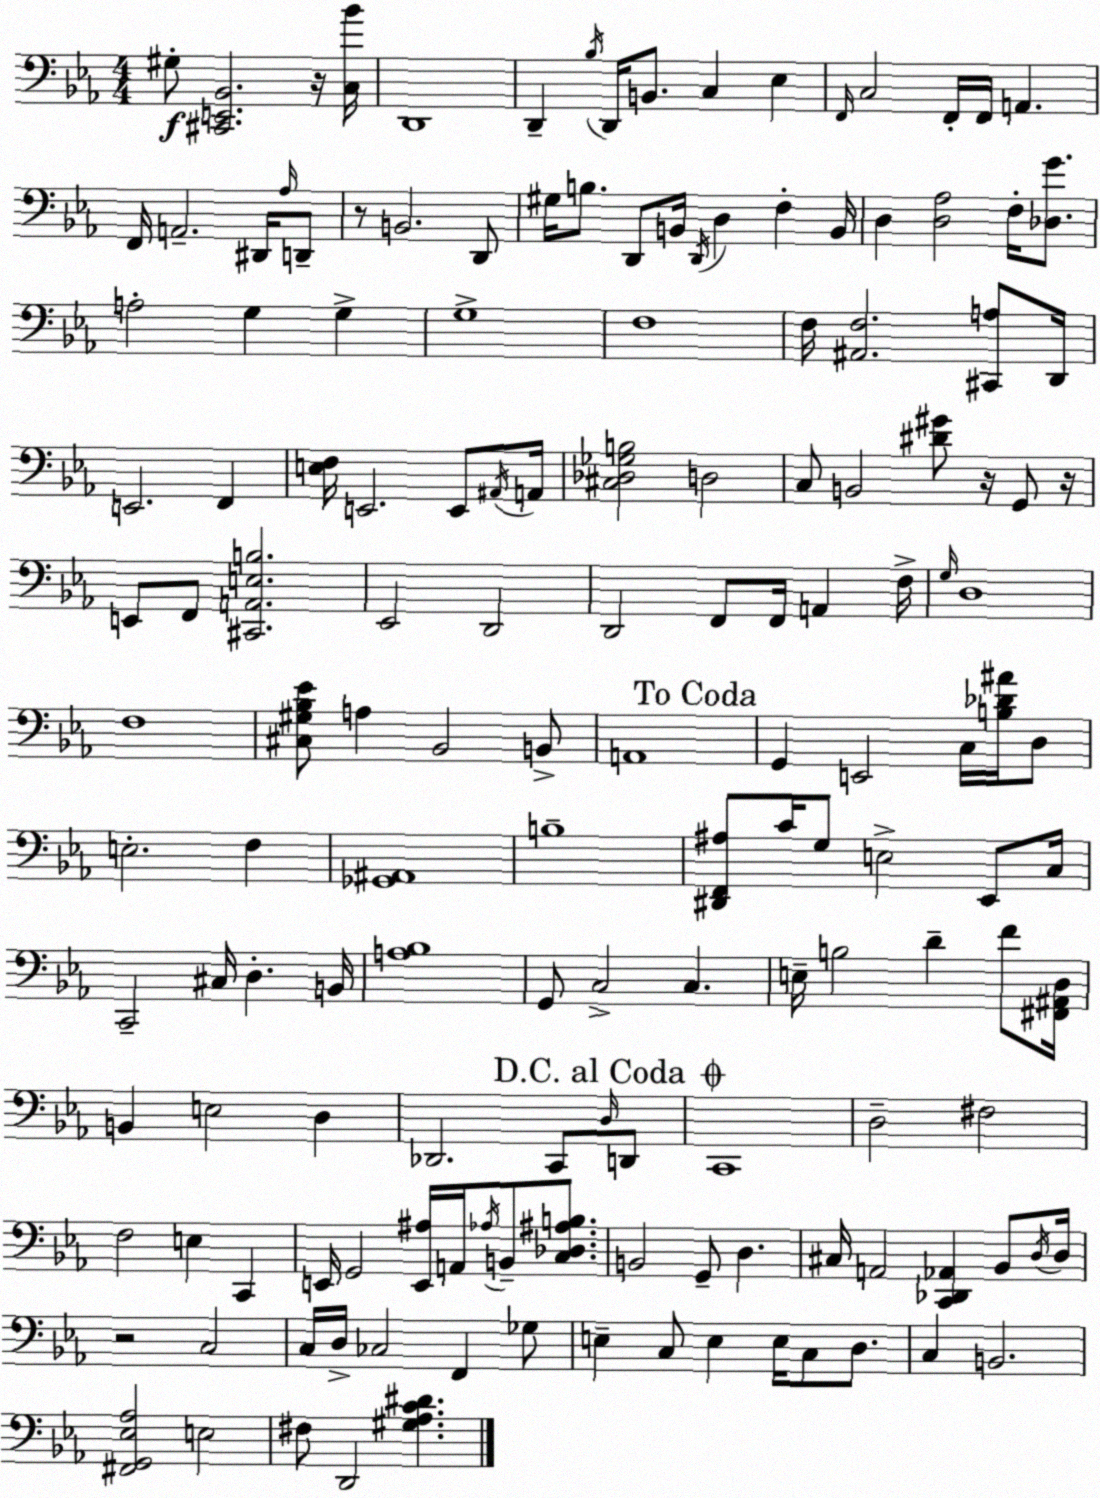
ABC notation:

X:1
T:
M:4/4
L:1/8
K:Cm clef=bass
!f!.^G, [^C,,=E,,B,,]6 z/2 [=C,B]/2 | D,,8 | !tenuto!D,,2 {/B,/2} D,,/2 =B,,3/2 C,2 E,2 | {F,,/2} C,4 .F,,/2 F,,/2 =A,,3 |
F,,/2 !tenuto!=A,,6 ^D,,/2 {_A,/2} !tenuto!=D,, | z =B,,6 D,, | ^G,/2 =B,3/2 D,, =B,,/2 {/D,,/2} D,2 .F,2 =B,,/2 | D,2 [D,A,]4 .F,/2 [_D,G]3/2 |
.=A,4 G,2 !accent!G,2 | !accent!G,8 | F,8 | F,/2 [^A,,F,]6 [^C,,=A,] D,,/2 |
=E,,6 F,,2 | [=E,F,]/2 =E,,6 =E,, {/^A,,/2} =A,,/2 | [^C,_D,_G,=B,]4 =D,4 | C, =B,,4 [^D^G] z/2 =G,, z/2 |
=E,, F,, [^C,,=A,,=E,=B,]6 | E,,4 D,,4 | D,,4 F,, F,,/2 =A,,2 !accent!F,/2 | {G,/2} D,8 |
F,8 | [^C,^G,B,E] =A,2 B,,4 !accent!=B,, | =A,,8 "^To Coda"| G,,2 =E,,4 C,/2 [=B,_D^A]/2 =D, |
.=E,6 F,2 | [_G,,^A,,]8 | !tenuto!=B,8 | [^D,,F,,^A,] C/2 G, !accent!=E,4 _E,, C,/2 |
!tenuto!C,,4 ^C,/2 .D,3 =B,,/2 | [=A,B,]8 | G,, !accent!C,4 C,3 | !tenuto!=E,/2 =B,4 !tenuto!D2 F [^F,,^A,,D,]/2 |
=B,,2 =E,4 D,2 | _D,,6 C,, {=D,/2} =D,, "^D.C. al Coda"| !coda!C,,8 | !tenuto!D,4 ^F,4 |
F,4 =E,2 C,,2 | =E,,/2 G,,4 [=E,,^A,]/2 =A,,/2 {/_A,/2} !tenuto!=B,, [C,_D,^A,=B,]3/2 | =B,,4 !tenuto!G,, D,3 | ^C,/2 =A,,4 [=C,,_D,,_A,,]2 B,, {/=D,/2} =D,/2 |
z4 C,4 | C,/2 !accent!D,/2 _C,4 F,,2 _G, | !tenuto!=E,2 C, =E,2 =E,/2 C, D,3/2 | C,2 =B,,6 |
[^F,,G,,E,A,]4 =E,4 | ^F, D,,4 [^G,A,C^D]3 |]